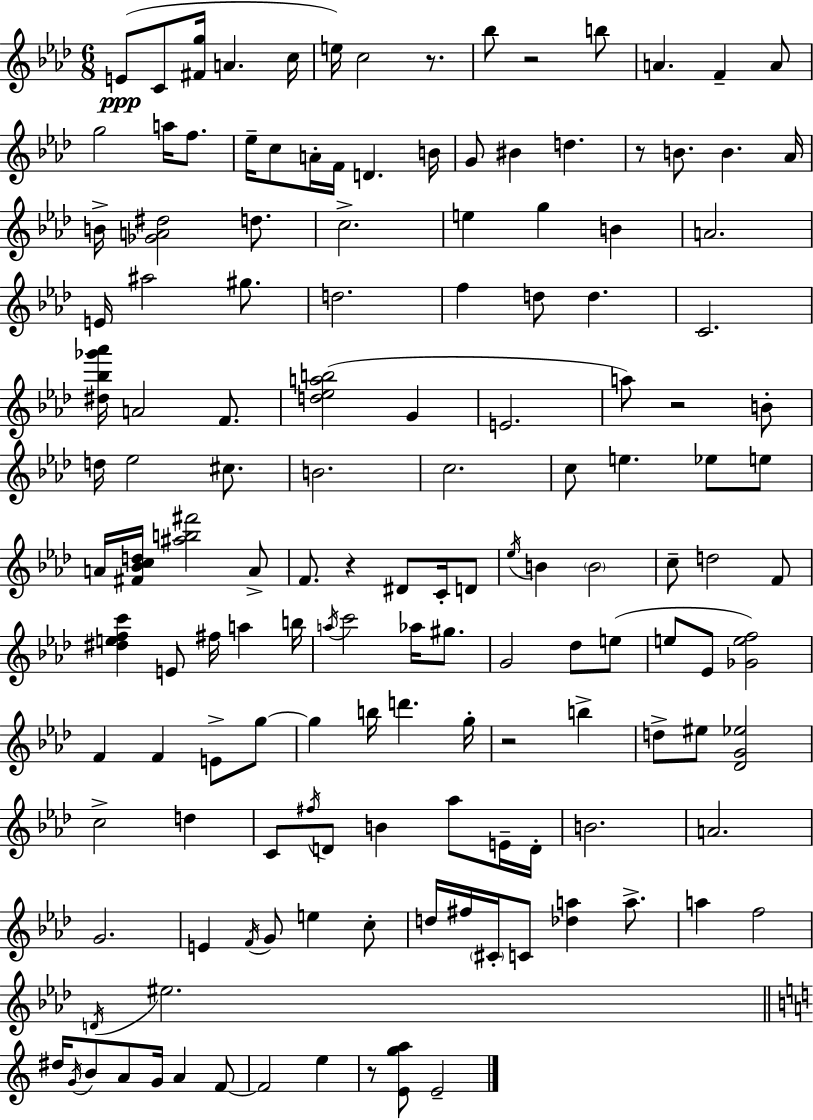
X:1
T:
M:6/8
L:1/8
K:Ab
(!ppp!=E C [^Fg]/2 =A3 c/2 | =e/2) c4 z3/2 | b z4 =b | =A3 !tenuto!F2 =A |
g4 =a/2 f3/2 | !tenuto!e/2 c .=A/2 F/2 =D3 =B/2 | G ^B2 =d3 | z =B3/2 =B3 A/2 |
!accent!=B/2 [_G=A^d]4 =d3/2 | !accent!c6 | =e2 g2 =B2 | =A6 |
=E/2 ^a4 ^g3/2 | =d6 | f2 =d =d3 | C6 |
[^db_g'a']/2 =A4 F3/2 | ([=de=a=b]4 G2 | =E6 | =a) z4 .=B |
=d/2 e4 ^c3/2 | =B6 | c6 | c =e3 _e =e |
=A/2 [^FBc=d]/2 [^a=b^f']4 !accent!=A | F3/2 z2 ^D .C/2 =D | {/e/2} =B2 =B4 | !tenuto!c =d4 F |
[^d=efc']2 =E ^f/2 =a2 =b/2 | {/=a/2} c'4 _a/2 ^g3/2 | G4 d (=e | =e _E [_G=ef]4) |
F2 F2 !accent!=E g- | g2 =b/2 =d'3 .g/2 | z4 !accent!=b2 | !accent!=d ^e [_DG_e]4 |
!accent!c4 =d2 | C {/^f/2} =D =B2 a !tenuto!=E/2 .=D/2 | =B6 | =A6 |
G6 | =E2 {/F/2} G =e2 .c | =d/2 ^f/2 .^C/2 =C [_d=a]2 !accent!=a3/2 | =a2 f4 |
{/=D/2} ^e6 ||
K:C
^d/2 {/G/2} B A G/2 A2 F- | F4 e2 | z [Ega] !tenuto!E4 |]